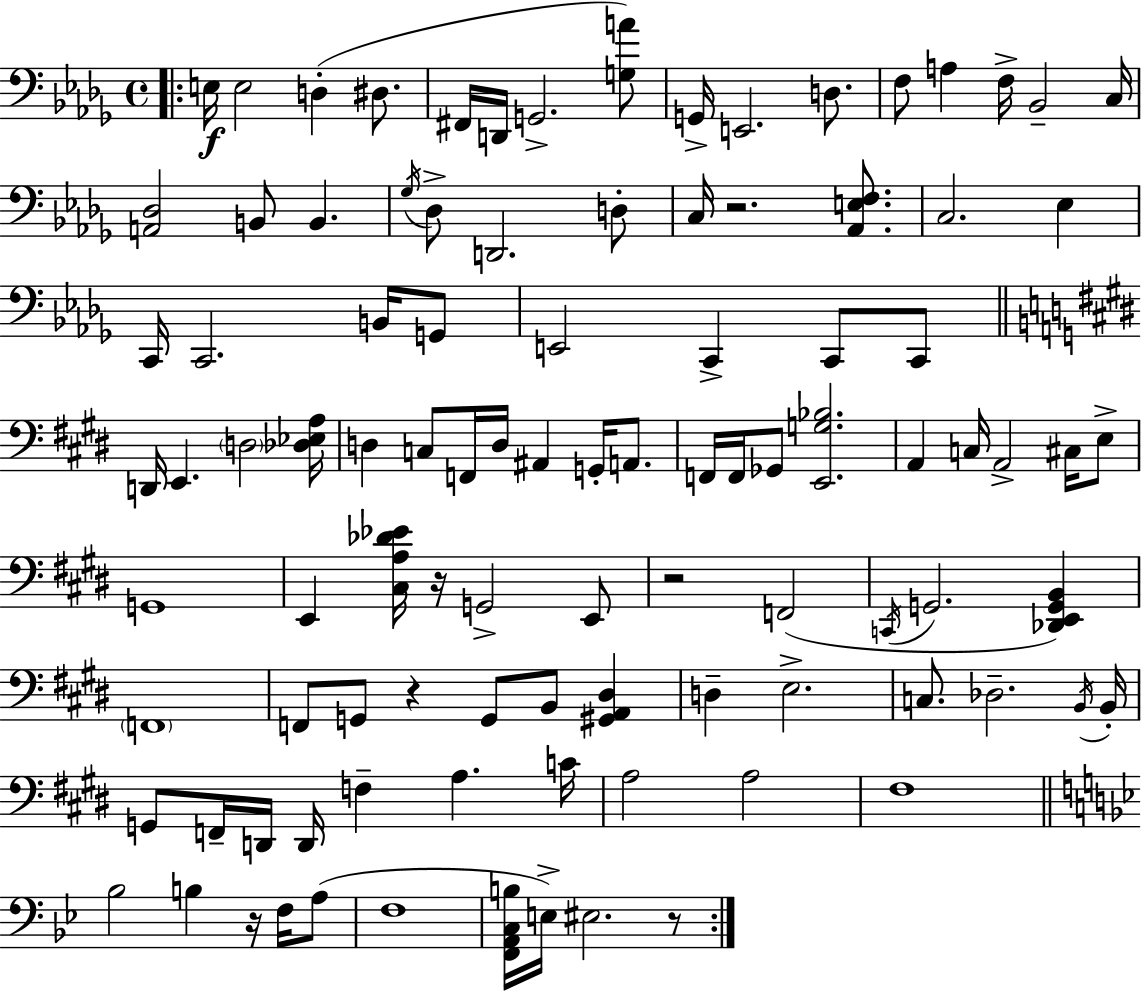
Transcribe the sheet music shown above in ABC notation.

X:1
T:
M:C
L:1/8
K:Bbm clef=bass
|: !f!=E,/2 =E,4 (.=D,2 ^D,3/2 | ^F,,/2 =D,,/2 !accent!=G,,6 [=G,=A]) | !accent!=G,,/2 =E,,6 =D,3/2 | F, =A,2 !accent!F,/2 !tenuto!B,,4 C,/2 |
[=A,,D,]4 =B,, =B,,3 | {/G,/2} !accent!D, =D,,6 .=D, | C,/2 z6 [A,,=E,F,]3/2 | C,6 E,2 |
C,,/2 C,,6 =B,,/2 =G,, | =E,,4 !accent!C,,2 C,, C,, ||
K:E clef=bass
=D,,/2 E,,3 =D,4 [_D,_E,A,]/2 | =D,2 =C, =F,,/2 =D,/2 ^A,,2 .=G,,/2 =A,,3/2 | =F,,/2 =F,,/2 _G,, [E,,=G,_B,]6 | A,,2 =C,/2 !accent!A,,4 ^C,/2 !accent!E, |
=G,,8 | E,,2 [C,A,_D_E]/2 z/2 !accent!=G,,4 =E,, | z4 (=F,,4 | {/=C,,/2} =G,,6 [_D,,E,,=G,,B,,]2) |
=F,,8 | =F,, =G,, z2 =G,, B,, [^G,,A,,D,]2 | !tenuto!=D,2 !accent!E,6 | =C,3/2 !tenuto!_D,6 {/B,,/2} .B,,/2 |
=G,, !tenuto!=F,,/2 =D,,/2 =D,,/2 !tenuto!=F,2 A,3 =C/2 | A,4 A,4 | F,8 ||
K:Bb clef=bass
B,4 =B,2 z/2 F,/2 (A, | F,8 | [F,,A,,C,=B,]/2 !accent!=E,/2) ^E,6 z :|